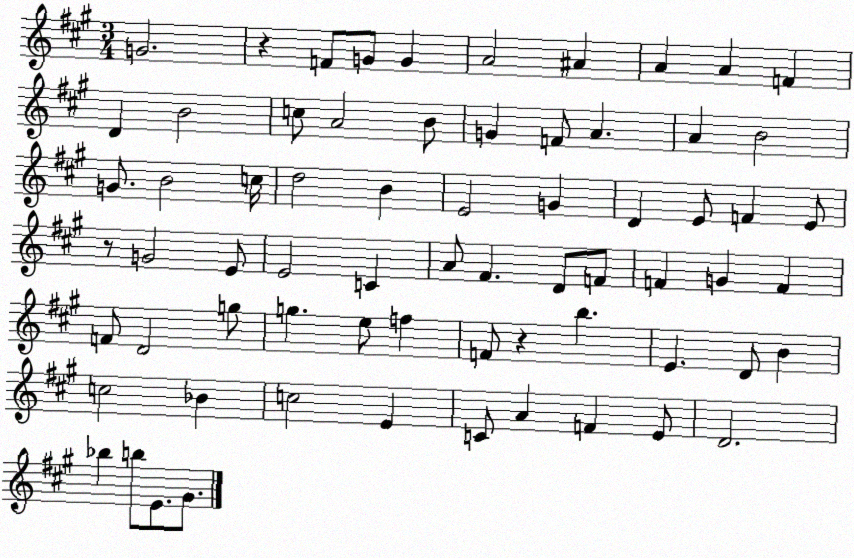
X:1
T:
M:3/4
L:1/8
K:A
=G6 | z2 =F =G =G2 | A4 ^A2 | A2 A2 =F2 |
D2 B4 | =c A4 B | =G2 =F A3 | A2 B4 |
=G3/2 B4 =c/2 | d4 B2 | E4 =G2 | D2 E =F2 E |
z =G4 E | E4 =C2 | A F3 D =F | =F2 =G2 =F2 |
=F D4 =g | =g3 e =f2 | =F z2 b3 | E3 D B2 |
=c4 _B2 | =c4 E2 | =C A2 =F2 E | D6 |
_b2 =b E3/2 G3/2 |]